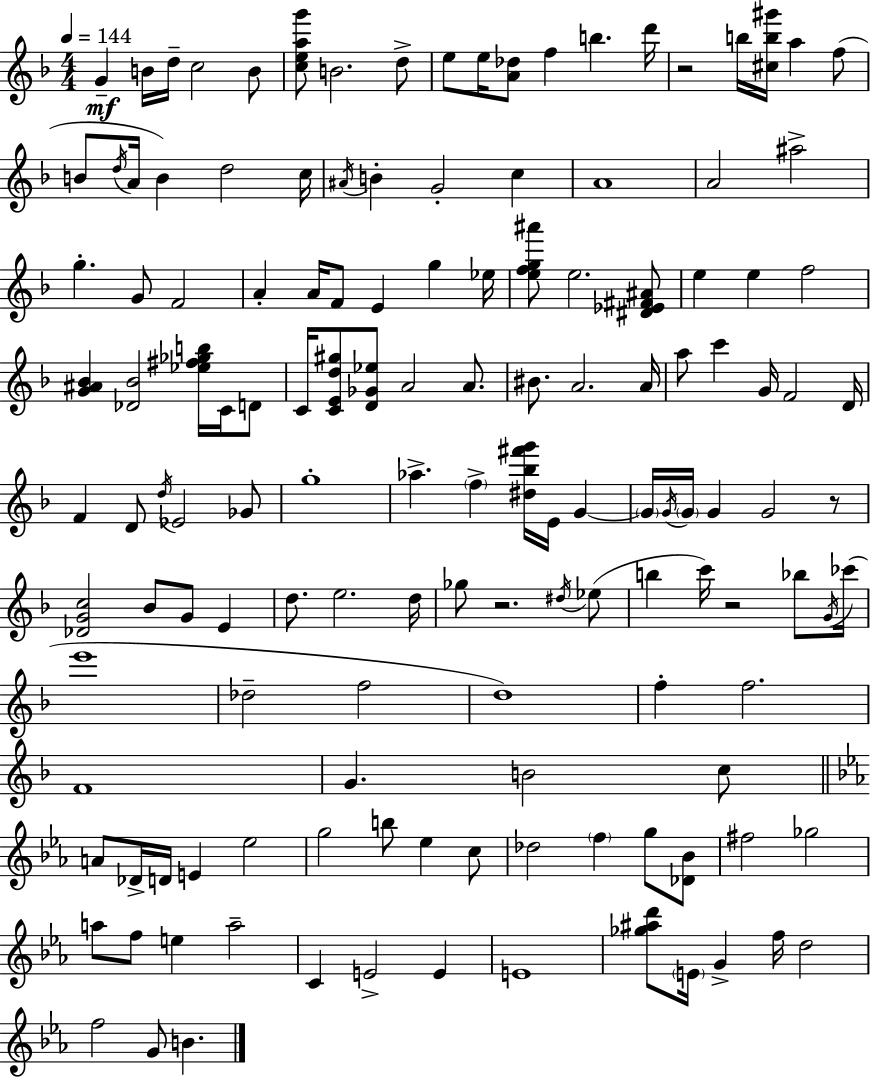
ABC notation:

X:1
T:
M:4/4
L:1/8
Q:1/4=144
K:F
!mf!!tenuto!G2 =B/2 !tenuto!d/2 c4 =B | [ceag'] =B6 !accent!d | e e/2 [A_d] f2 =b3 =d'/2 | z4 =b/2 [^c=b^g']/2 a2 (f |
=B {/d/2} A/2 =B2) d4 c/2 | {/^A/2} .=B2 .G4 c2 | A8 | A4 !accent!^a4 |
.g3 G F4 | .A2 A/2 F E2 g2 _e/2 | [efg^a'] e6 [^D_E^F^A] | e2 e2 f4 |
[G^AB]2 [_DB]4 [_e^f_g=b]/2 C/2 =D | C/2 [CEd^g] [D_G_e] A4 A3/2 | ^B3/2 A6 A/2 | a c'2 G/2 F4 D/2 |
F2 D {/d/2} _E4 _G | .g8 | !accent!_a3 !accent!f2 [^db^f'g']/2 E/2 G2- | G/2 {/G/2} G/2 G2 G4 z |
[_DGc]4 B G E2 | d3/2 e6 d/2 | _g z6 {/^d/2} (_e | =b2 c'/2) z4 _b {/G/2} (_c'/2 |
e'8 | !tenuto!_d4 f4 | d8) | .f2 f6 |
F8 | G3 =B4 c ||
K:Eb
=A !accent!_D/2 =D/2 =E2 _e4 | g4 =b e2 c | _d4 f2 g [_DB] | ^f4 _g4 |
=a f =e2 !tenuto!=a4 | C2 !accent!=E4 =E2 | =E8 | [_g^ad'] =E/2 !accent!=G2 f/2 d4 |
f4 G =B3 |]